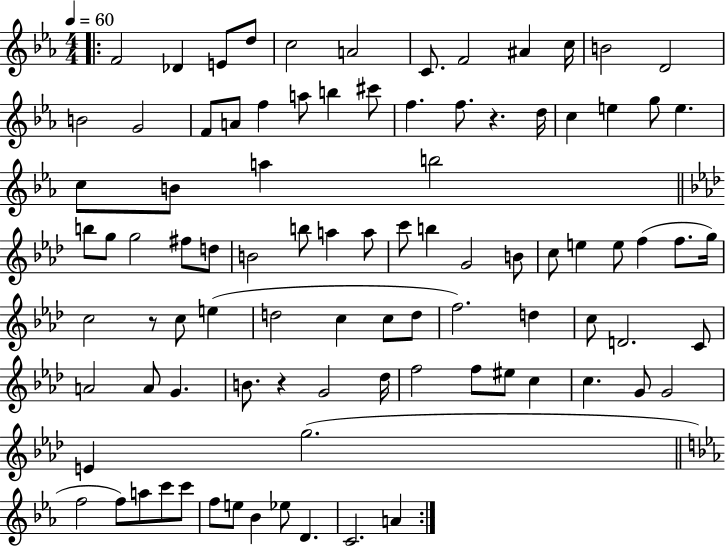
{
  \clef treble
  \numericTimeSignature
  \time 4/4
  \key ees \major
  \tempo 4 = 60
  \repeat volta 2 { \bar ".|:" f'2 des'4 e'8 d''8 | c''2 a'2 | c'8. f'2 ais'4 c''16 | b'2 d'2 | \break b'2 g'2 | f'8 a'8 f''4 a''8 b''4 cis'''8 | f''4. f''8. r4. d''16 | c''4 e''4 g''8 e''4. | \break c''8 b'8 a''4 b''2 | \bar "||" \break \key aes \major b''8 g''8 g''2 fis''8 d''8 | b'2 b''8 a''4 a''8 | c'''8 b''4 g'2 b'8 | c''8 e''4 e''8 f''4( f''8. g''16) | \break c''2 r8 c''8 e''4( | d''2 c''4 c''8 d''8 | f''2.) d''4 | c''8 d'2. c'8 | \break a'2 a'8 g'4. | b'8. r4 g'2 des''16 | f''2 f''8 eis''8 c''4 | c''4. g'8 g'2 | \break e'4 g''2.( | \bar "||" \break \key c \minor f''2 f''8) a''8 c'''8 c'''8 | f''8 e''8 bes'4 ees''8 d'4. | c'2. a'4 | }
}